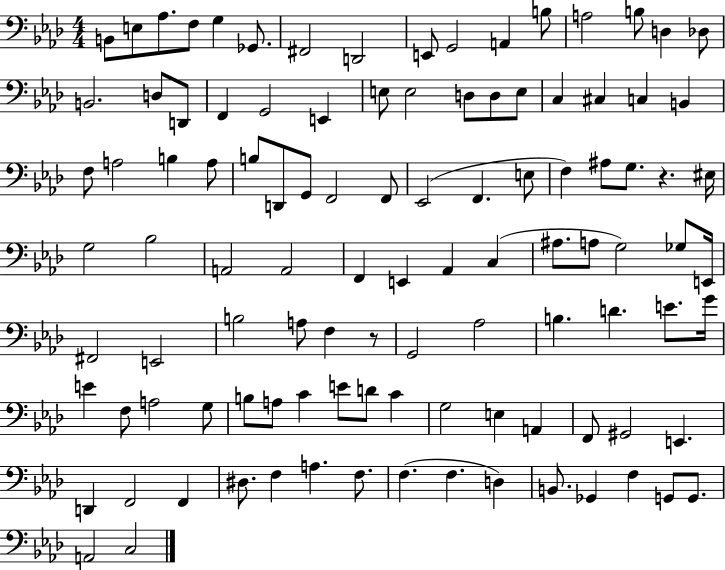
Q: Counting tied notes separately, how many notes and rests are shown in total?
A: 106